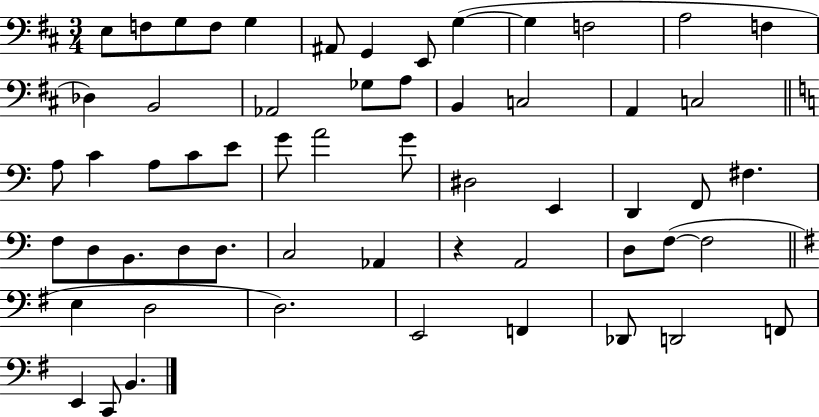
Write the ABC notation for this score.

X:1
T:
M:3/4
L:1/8
K:D clef=bass
E, =F, G, =F, G,2 | ^A,, G,,2 E,, (G,2- | G,2 =F,4 | A,4 =F,2 |
_D,2) B,,4 | _A,,4 _G, =A, | B,,2 =C,4 | A,,2 =C,4 ||
K:C clef=bass
A, C2 A, C E | G A4 G | ^D,4 E,,2 | D,,2 F,, ^F,3 |
F, D, B,,3/2 D, D,3/2 | C,4 _A,,2 | z2 A,,4 | D, (F,- F,4 ||
K:G clef=bass
E,2 D,4 | D,6) | E,,4 =F,,2 | _D,, =D,,4 =F,, |
E,,2 C,, B,,3 |]